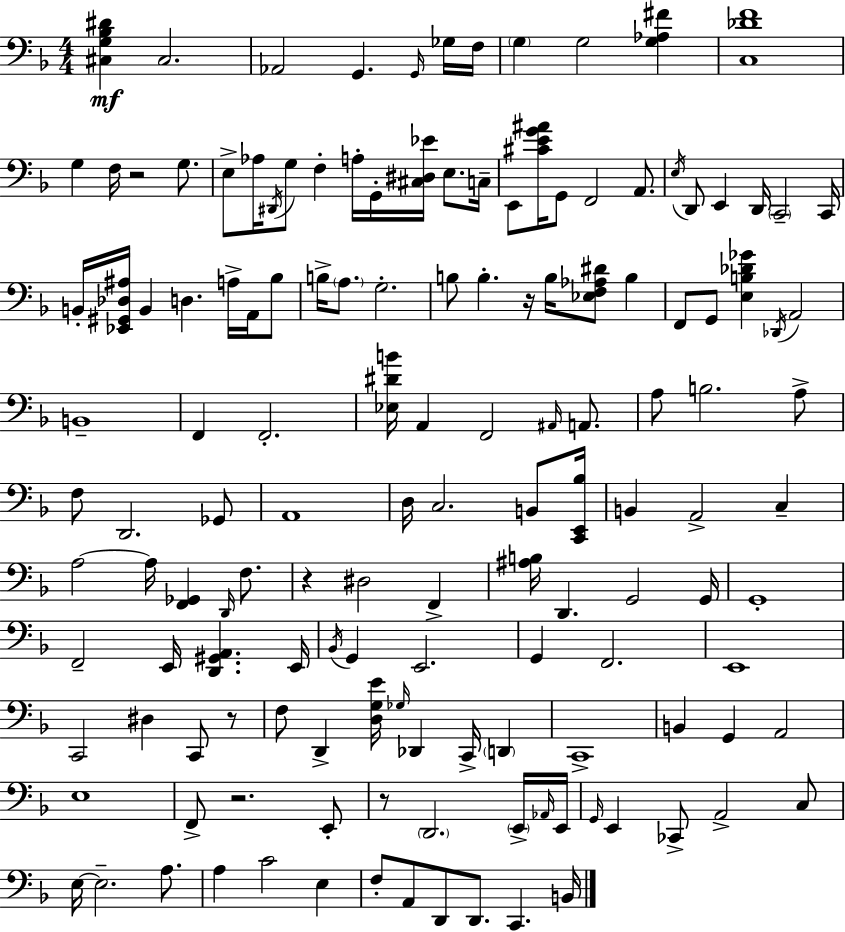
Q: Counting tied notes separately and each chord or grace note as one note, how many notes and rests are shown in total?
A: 143